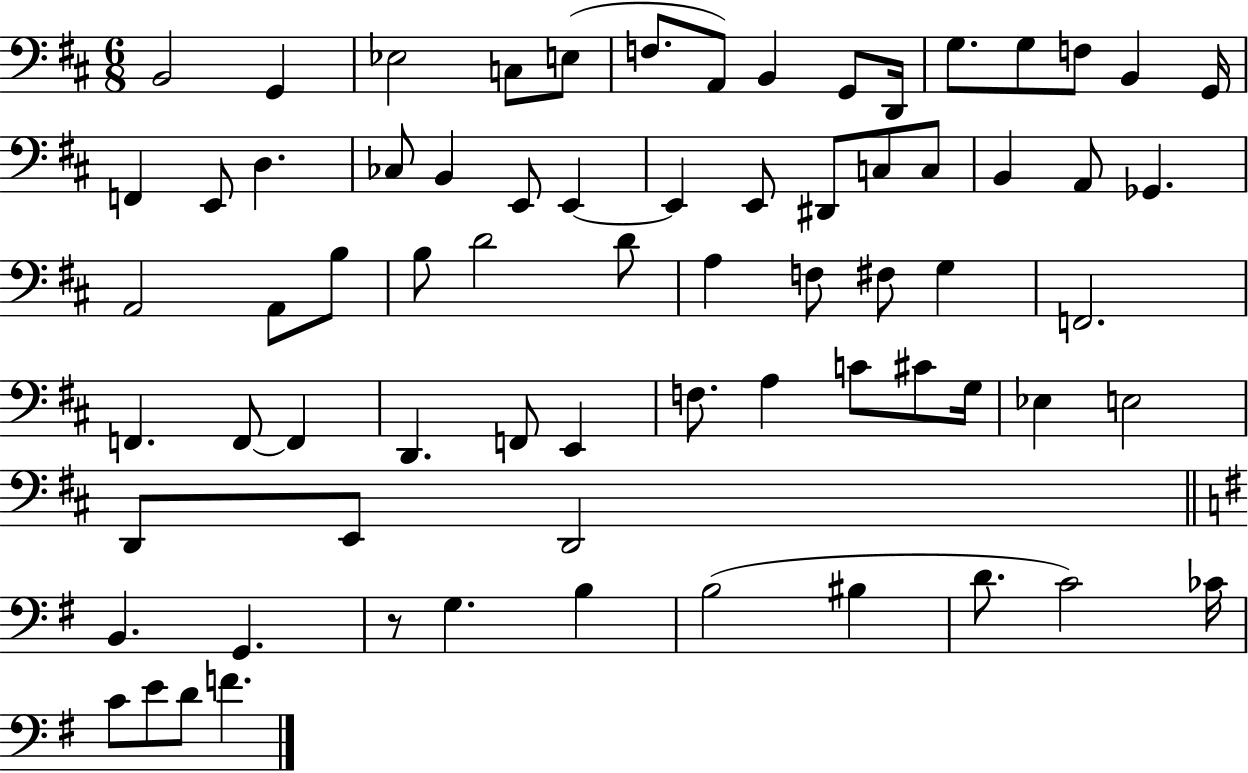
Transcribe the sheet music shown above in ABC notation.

X:1
T:
M:6/8
L:1/8
K:D clef=bass
B,,4 G,,2 | _E,4 =C, (=E, | =F,3/2 A,,) B,,2 G,, D,,/2 | G,3/2 G, =F, B,,2 G,,/2 |
=F,,2 E,, D,3 | _C, B,,2 E,, E,,2- | E,,2 E,, ^D,, =C, =C, | B,,2 A,, _G,,3 |
A,,4 A,, B, | B, D4 D | A,2 =F, ^F, G,2 | =F,,6 |
=F,,3 =F,,- =F,,2 | D,,3 =F,, E,,2 | =F,3/2 A,2 =C ^C G,/2 | _E,2 =E,4 |
D,, E,, D,,4 ||
K:G clef=bass
B,,3 G,,3 | z G,3 B,2 | (B,4 ^B,2 | D3/2 C4) _C/2 |
C E D =F3 |]